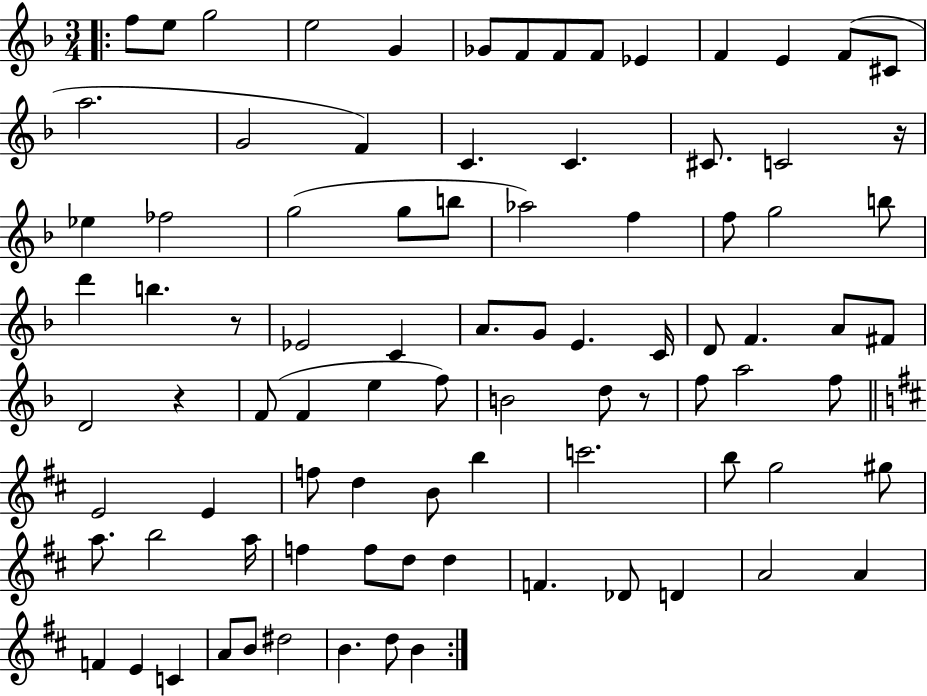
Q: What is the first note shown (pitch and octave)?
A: F5